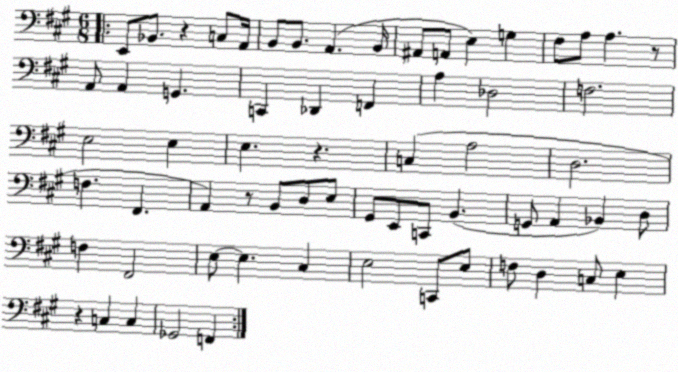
X:1
T:
M:6/8
L:1/8
K:A clef=bass
|: E,, _B,,3/2 z2 =C, A,,/2 | B,, B,,3/2 (A,,3 B,,/2 | ^A,, =A,, E,2) =G,2 | F, A, A,3 z |
A,, A,,2 =G,,3 | =C,,2 _D,,2 =F,,2 | A,2 _D,4 | =F,6 |
E,4 E,2 | E,3 z3 | (=C,2 A,4 | D,6 |
=F,3 ^F,,3 | A,,2) z B,, D, E, | G,, E,, =C,, (B,,3 | =G,, A,,2 _B,,2) D, |
=F,2 ^F,,4 | E,- E,3 C,2 | E,4 =C,, E, | =F, D,2 =C, E,2 |
z2 =C,2 =C,2 | _G,,4 =F,,2 :|